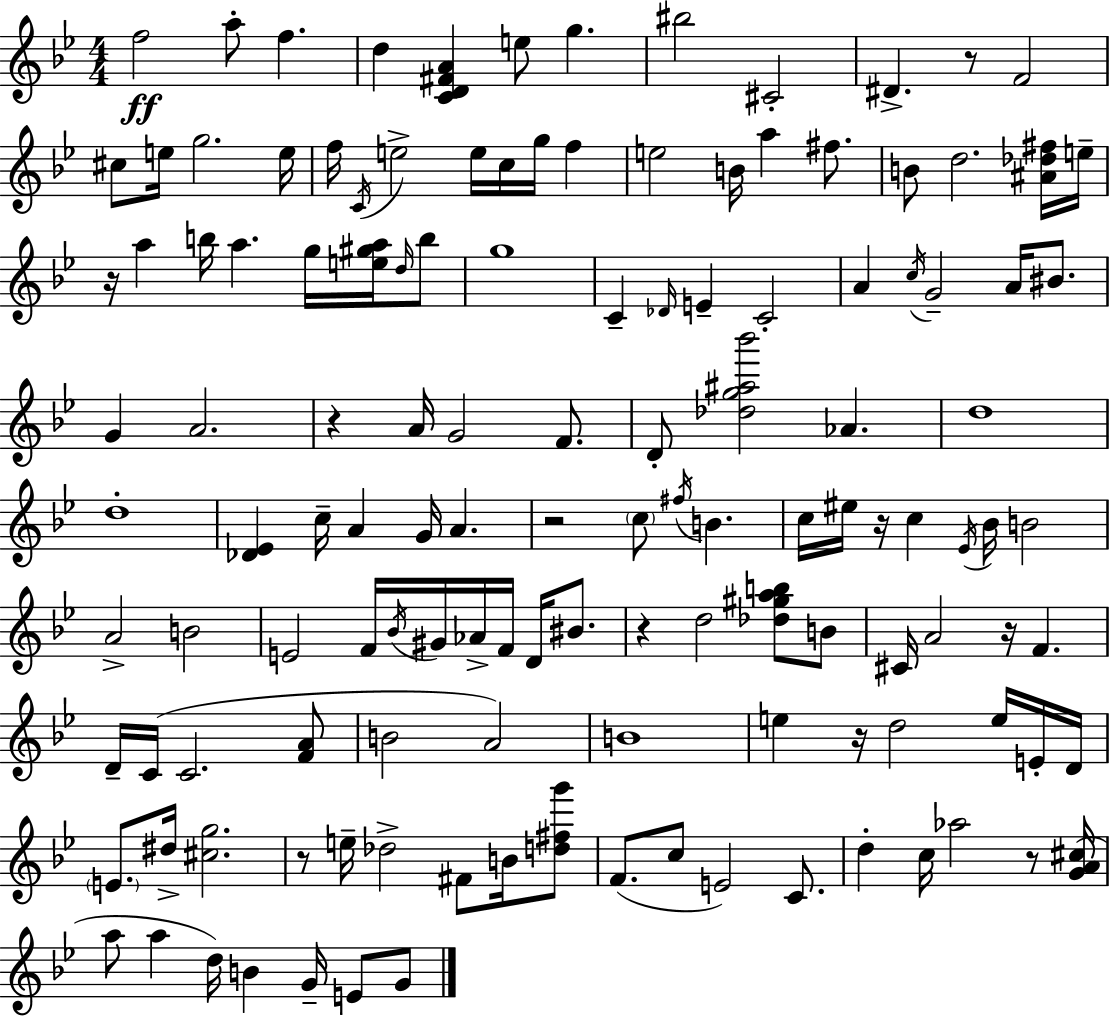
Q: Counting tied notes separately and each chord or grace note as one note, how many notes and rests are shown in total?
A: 132